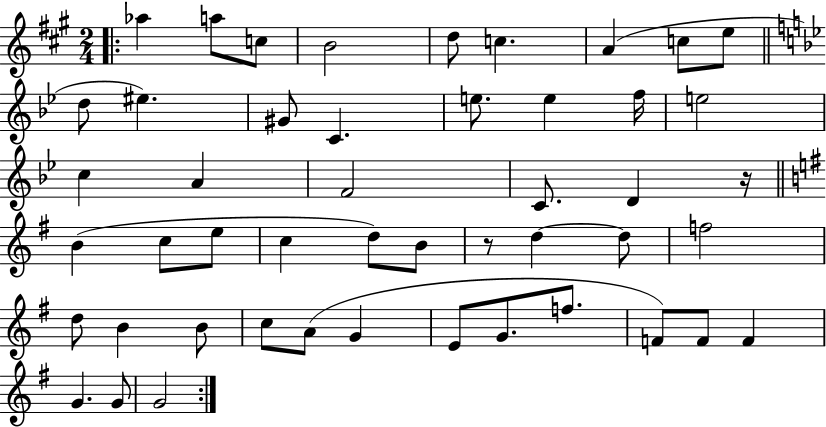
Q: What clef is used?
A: treble